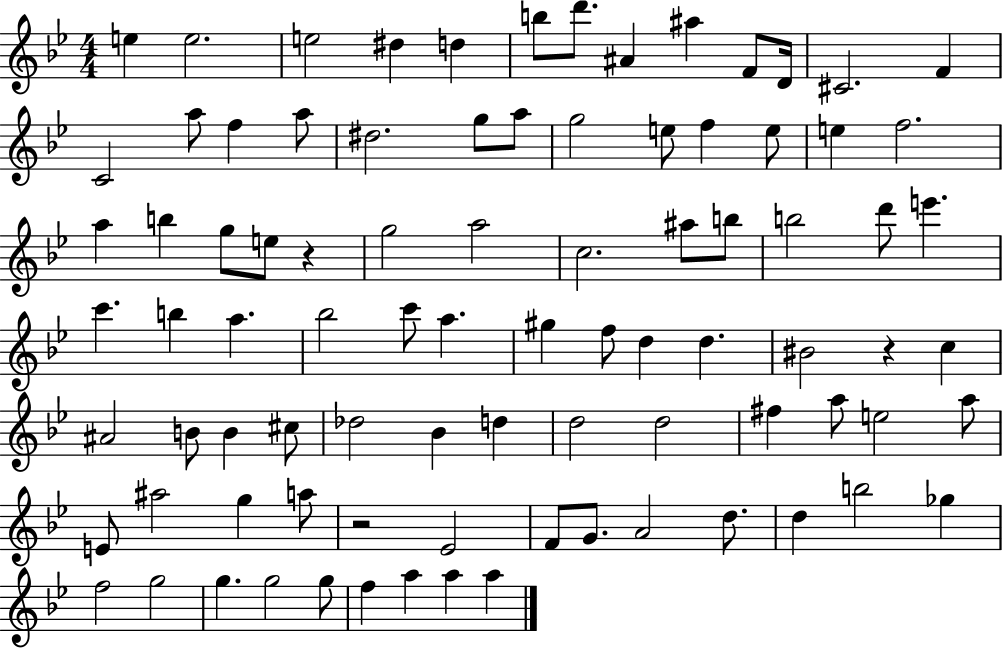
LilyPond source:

{
  \clef treble
  \numericTimeSignature
  \time 4/4
  \key bes \major
  e''4 e''2. | e''2 dis''4 d''4 | b''8 d'''8. ais'4 ais''4 f'8 d'16 | cis'2. f'4 | \break c'2 a''8 f''4 a''8 | dis''2. g''8 a''8 | g''2 e''8 f''4 e''8 | e''4 f''2. | \break a''4 b''4 g''8 e''8 r4 | g''2 a''2 | c''2. ais''8 b''8 | b''2 d'''8 e'''4. | \break c'''4. b''4 a''4. | bes''2 c'''8 a''4. | gis''4 f''8 d''4 d''4. | bis'2 r4 c''4 | \break ais'2 b'8 b'4 cis''8 | des''2 bes'4 d''4 | d''2 d''2 | fis''4 a''8 e''2 a''8 | \break e'8 ais''2 g''4 a''8 | r2 ees'2 | f'8 g'8. a'2 d''8. | d''4 b''2 ges''4 | \break f''2 g''2 | g''4. g''2 g''8 | f''4 a''4 a''4 a''4 | \bar "|."
}